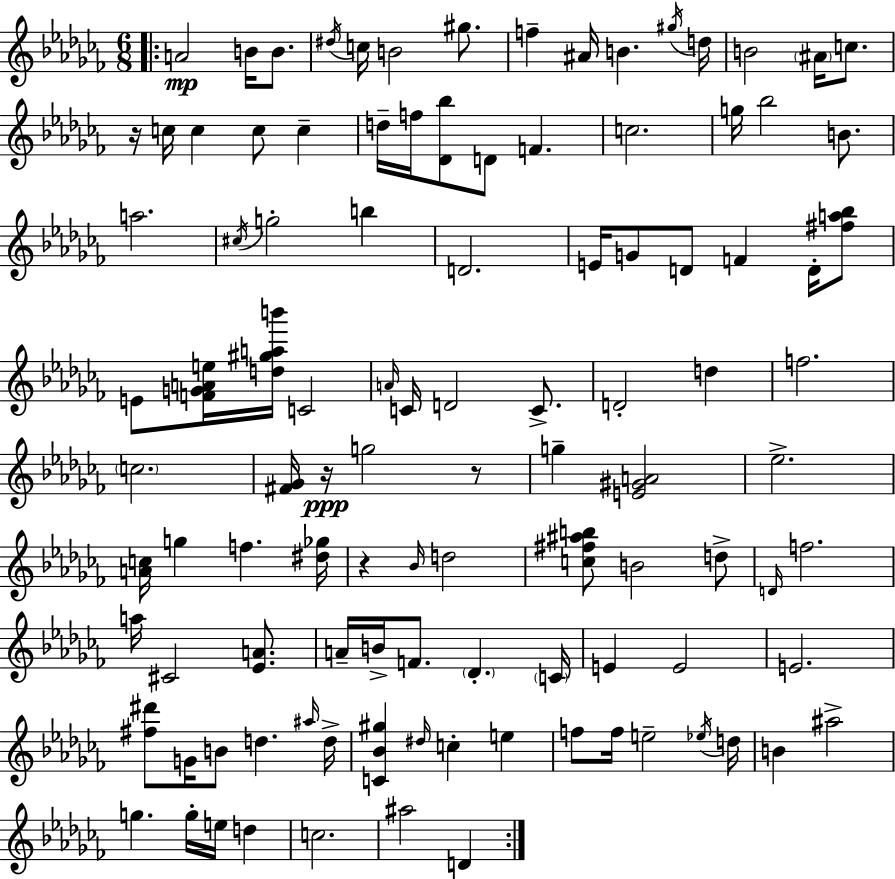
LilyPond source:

{
  \clef treble
  \numericTimeSignature
  \time 6/8
  \key aes \minor
  \repeat volta 2 { \bar ".|:" a'2\mp b'16 b'8. | \acciaccatura { dis''16 } c''16 b'2 gis''8. | f''4-- ais'16 b'4. \acciaccatura { gis''16 } d''16 | b'2 \parenthesize ais'16 c''8. | \break r16 c''16 c''4 c''8 c''4-- | d''16-- f''16 <des' bes''>8 d'8 f'4. | c''2. | g''16 bes''2 b'8. | \break a''2. | \acciaccatura { cis''16 } g''2-. b''4 | d'2. | e'16 g'8 d'8 f'4 d'16-. <fis'' a'' bes''>8 | \break e'8 <f' g' a' e''>16 <d'' gis'' a'' b'''>16 c'2 | \grace { a'16 } c'16 d'2 c'8.-> | d'2-. d''4 | f''2. | \break \parenthesize c''2. | <fis' ges'>16 r16\ppp g''2 r8 | g''4-- <e' gis' a'>2 | ees''2.-> | \break <a' c''>16 g''4 f''4. <dis'' ges''>16 | r4 \grace { bes'16 } d''2 | <c'' fis'' ais'' b''>8 b'2 d''8-> | \grace { d'16 } f''2. | \break a''16 cis'2 <ees' a'>8. | a'16-- b'16-> f'8. \parenthesize des'4.-. \parenthesize c'16 | e'4 e'2 | e'2. | \break <fis'' dis'''>8 g'16 b'8 d''4. \grace { ais''16 } d''16-> | <c' bes' gis''>4 \grace { dis''16 } c''4-. e''4 | f''8 f''16 e''2-- \acciaccatura { ees''16 } d''16 | b'4 ais''2-> | \break g''4. g''16-. e''16 d''4 | c''2. | ais''2 d'4 | }
}